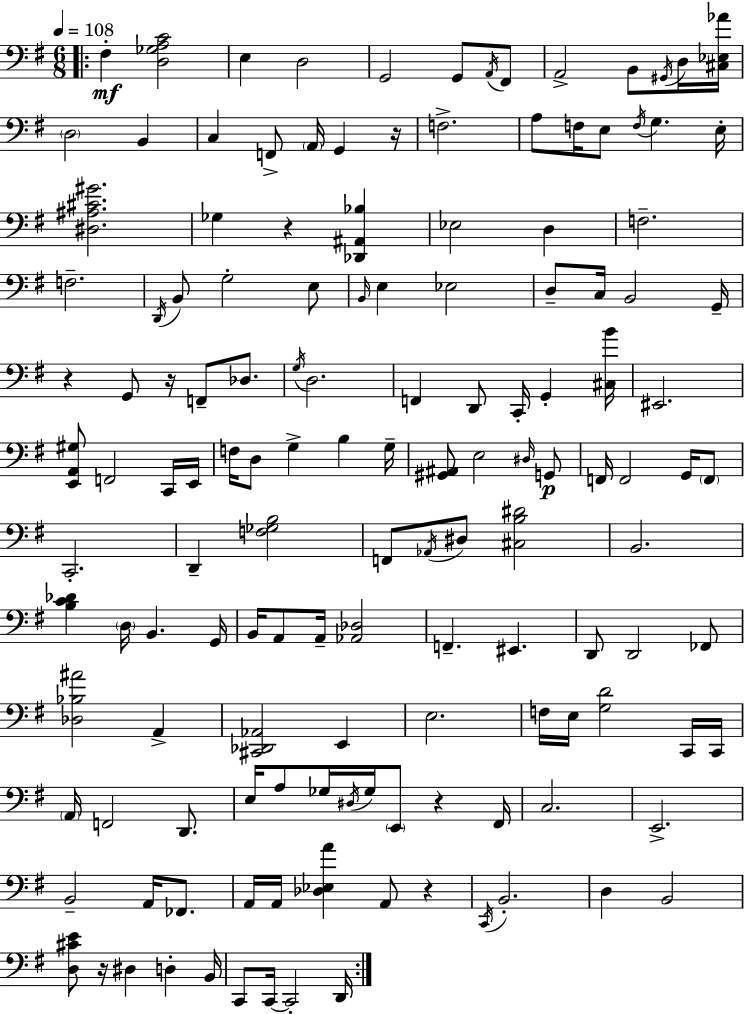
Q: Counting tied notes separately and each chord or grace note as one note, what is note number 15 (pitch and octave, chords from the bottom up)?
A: B2